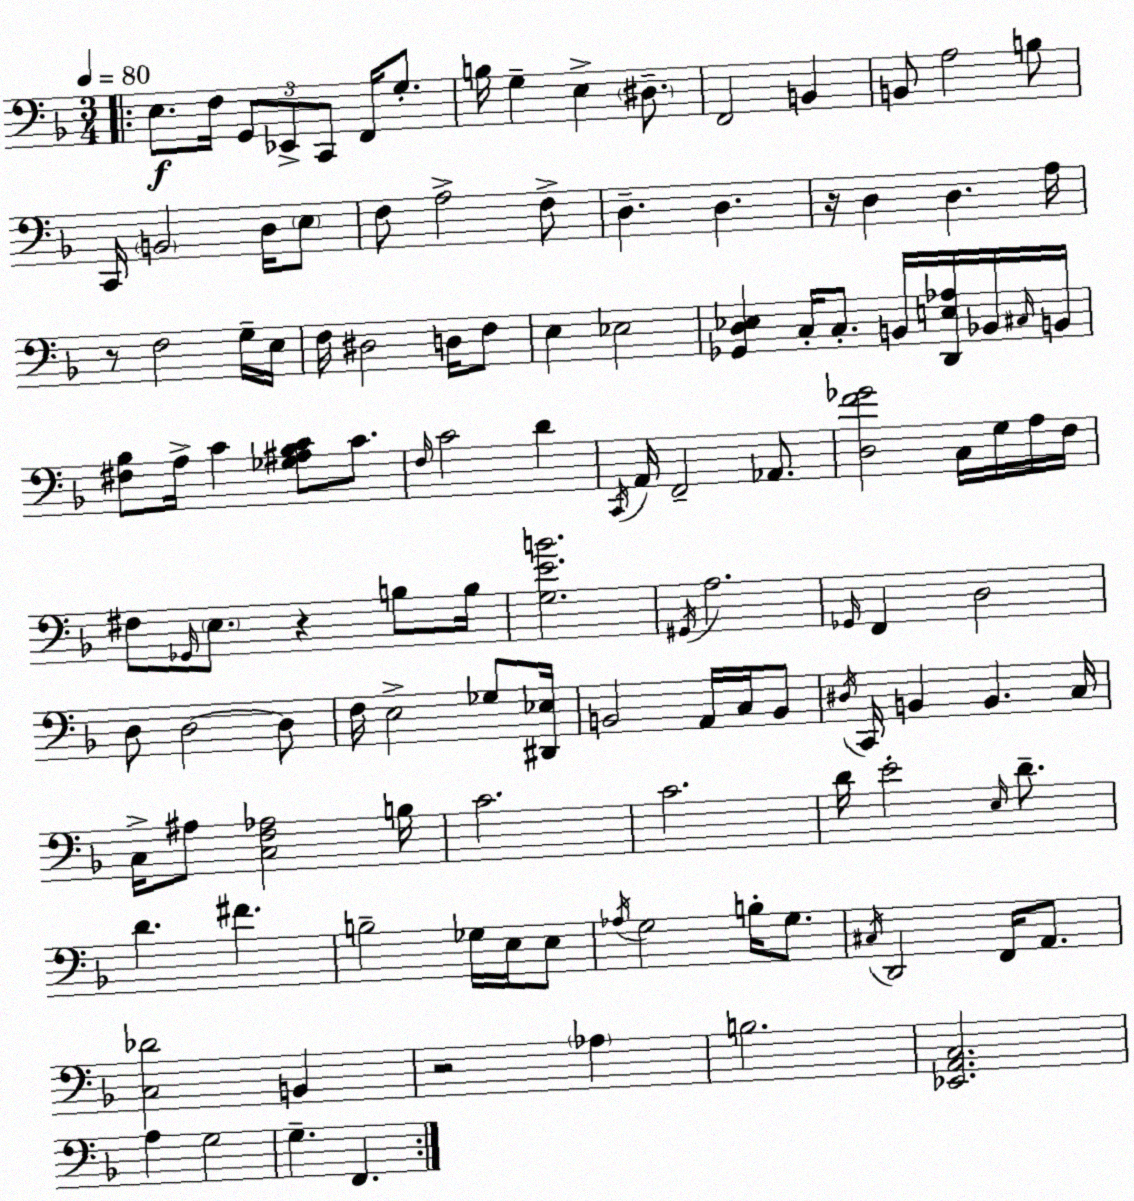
X:1
T:
M:3/4
L:1/8
Q:1/4=80
K:Dm clef=bass
|: !f!E,3/2 F,/2 (3G,, !accent!_E,, C,, F,,/2 .G,3/2 | =B,/2 !tenuto!G,2 !accent!E,2 !tenuto!^D,3/2 | F,,4 =B,,2 | =B,, A,4 =B, |
C,,/2 =B,,4 D,/2 E, | F, !accent!A,4 !accent!F, | !tenuto!D,3 D,3 | z/2 D,2 D,3 A,/2 |
z F,4 !tenuto!G,/2 E,/2 | F,/2 ^D,4 =D,/2 F, | E,2 _E,4 | [_G,,D,_E,]2 .C,/2 .C,3/2 =B,,/2 [D,,=E,_A,]/2 _B,,/2 {^C,/2} =B,,/2 |
[^F,B,] !accent!A,/2 C2 [_G,^A,B,C] C3/2 | {F,/2} C4 D2 | {/C,,/2} A,,/2 !tenuto!F,,4 _A,,3/2 | [D,F_G]4 C,/2 =G,/2 A,/2 F,/2 |
^F, {_G,,/2} E,3/2 z2 =B, =B,/2 | [G,E=B]6 | {/^G,,/2} A,6 | {_G,,/2} F,,2 D,4 |
D, D,4- D, | F,/2 !accent!E,4 _G, [^D,,_E,]/2 | =B,,4 A,,/2 C,/2 =B,, | {/^D,/2} C,,/2 =B,,2 =B,,3 C,/2 |
!accent!C,/2 ^A, [C,F,_A,]4 =B,/2 | C6 | C6 | D/2 .E4 {E,/2} !tenuto!D3/2 |
D3 ^F3 | !tenuto!=B,4 _G,/2 E,/2 E, | {/_A,/2} G,4 .=B,/2 G,3/2 | {/^C,/2} D,,4 F,,/2 A,,3/2 |
[C,_D]4 =B,,2 | z4 _A,2 | =B,6 | [_E,,A,,C,]6 |
A,2 G,4 | !tenuto!G,3 F,,3 :|